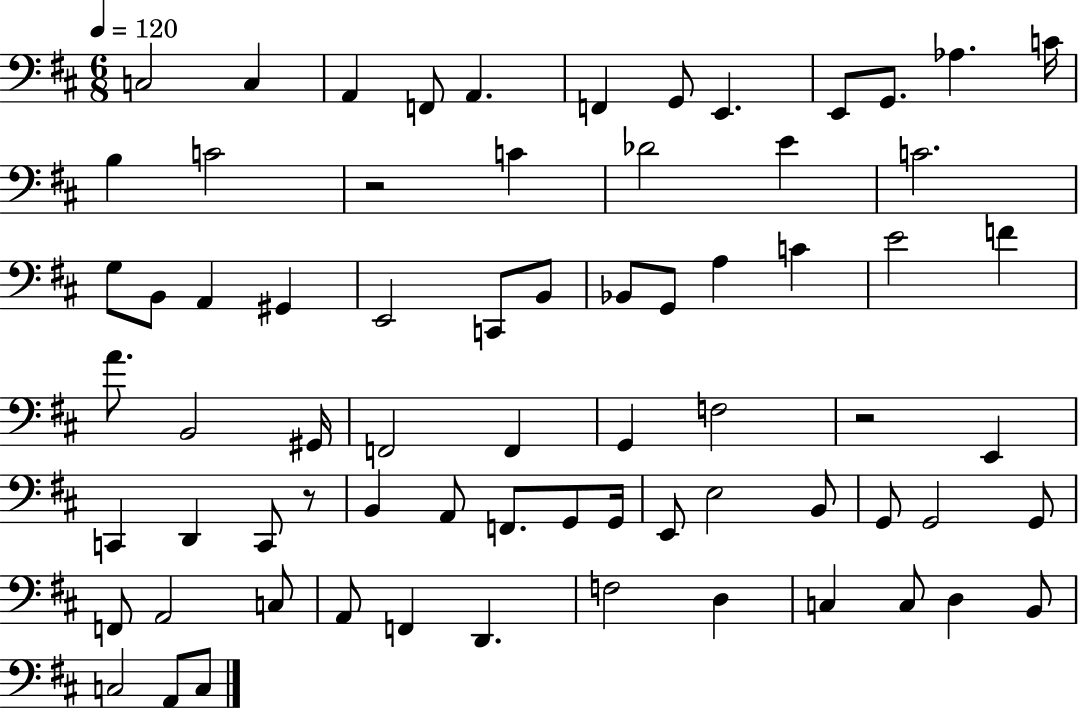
X:1
T:
M:6/8
L:1/8
Q:1/4=120
K:D clef=bass
=C,4 =C,2 | A,,2 =F,, A,,3 | =F,,2 G,, E,,3 | E,, G,,3/2 _A,3 =C/2 |
B,2 =C4 | z4 =C2 | _D4 E2 | =C6 |
G, B,, A,,2 ^G,,2 | E,,4 =C,, B,, | _B,, G,, A,2 =C2 | E4 =F2 |
A3/2 B,,4 ^G,,/2 | =F,,4 =F,,2 | G,,2 =F,4 | z4 E,,2 |
=C,,2 D,,2 =C,, z | B,,2 A,, =F,,3/2 G,, G,,/2 | E,, E,4 B,, | G,, G,,4 G,, |
=F,, A,,4 =C, | A,, =F,,2 D,,3 | =F,4 D,2 | =C,2 =C, D,2 B,, |
=C,4 A,, =C, |]